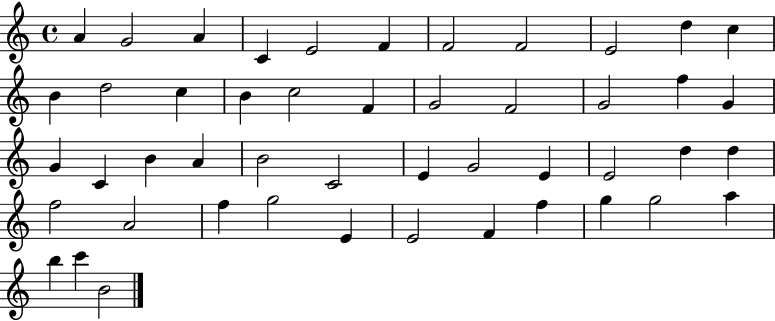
{
  \clef treble
  \time 4/4
  \defaultTimeSignature
  \key c \major
  a'4 g'2 a'4 | c'4 e'2 f'4 | f'2 f'2 | e'2 d''4 c''4 | \break b'4 d''2 c''4 | b'4 c''2 f'4 | g'2 f'2 | g'2 f''4 g'4 | \break g'4 c'4 b'4 a'4 | b'2 c'2 | e'4 g'2 e'4 | e'2 d''4 d''4 | \break f''2 a'2 | f''4 g''2 e'4 | e'2 f'4 f''4 | g''4 g''2 a''4 | \break b''4 c'''4 b'2 | \bar "|."
}